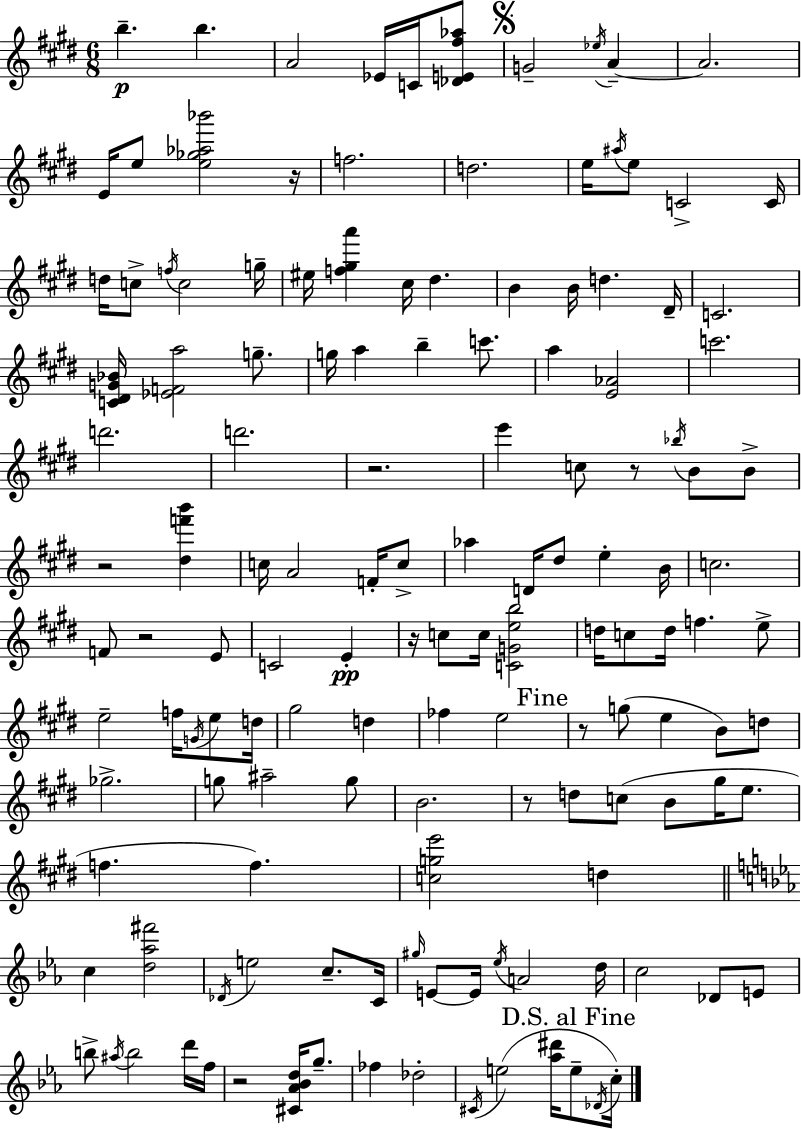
{
  \clef treble
  \numericTimeSignature
  \time 6/8
  \key e \major
  b''4.--\p b''4. | a'2 ees'16 c'16 <des' e' fis'' aes''>8 | \mark \markup { \musicglyph "scripts.segno" } g'2-- \acciaccatura { ees''16 } a'4--~ | a'2. | \break e'16 e''8 <e'' ges'' aes'' bes'''>2 r16 | f''2. | d''2. | e''16 \acciaccatura { ais''16 } e''8 c'2-> c'16 | \break d''16 c''8-> \acciaccatura { f''16 } c''2 g''16-- | eis''16 <f'' gis'' a'''>4 cis''16 dis''4. | b'4 b'16 d''4. dis'16-- | c'2. | \break <c' dis' g' bes'>16 <ees' f' a''>2 g''8.-- | g''16 a''4 b''4-- c'''8. | a''4 <e' aes'>2 | c'''2. | \break d'''2. | d'''2. | r2. | e'''4 c''8 r8 \acciaccatura { bes''16 } b'8 b'8-> | \break r2 <dis'' f''' b'''>4 | c''16 a'2 f'16-. c''8-> | aes''4 d'16 dis''8 e''4-. b'16 | c''2. | \break f'8 r2 e'8 | c'2 e'4-.\pp | r16 c''8 c''16 <c' g' e'' b''>2 | d''16 c''8 d''16 f''4. e''8-> | \break e''2-- f''16 \acciaccatura { g'16 } e''8 d''16 | gis''2 d''4 | fes''4 e''2 | \once \override Score.RehearsalMark.break-visibility = #begin-of-line-invisible \once \override Score.RehearsalMark.self-alignment-X = #RIGHT \mark "Fine" r8 g''8( e''4 b'8) d''8 | \break ges''2.-> | g''8 ais''2-- g''8 | b'2. | r8 d''8 c''8( b'8 gis''16 e''8. | \break f''4. f''4.) | <c'' g'' e'''>2 d''4 | \bar "||" \break \key ees \major c''4 <d'' aes'' fis'''>2 | \acciaccatura { des'16 } e''2 c''8.-- c'16 | \grace { gis''16 } e'8~ e'16 \acciaccatura { ees''16 } a'2 d''16 | c''2 des'8 e'8 | \break b''8-> \acciaccatura { ais''16 } b''2 d'''16 f''16 | r2 <cis' aes' bes' d''>16 g''8.-- | fes''4 des''2-. | \acciaccatura { cis'16 }( e''2 <aes'' dis'''>16 e''8-- \acciaccatura { des'16 }) c''16-. | \break \once \override Score.RehearsalMark.break-visibility = #begin-of-line-invisible \once \override Score.RehearsalMark.self-alignment-X = #RIGHT \mark "D.S. al Fine" \bar "|."
}